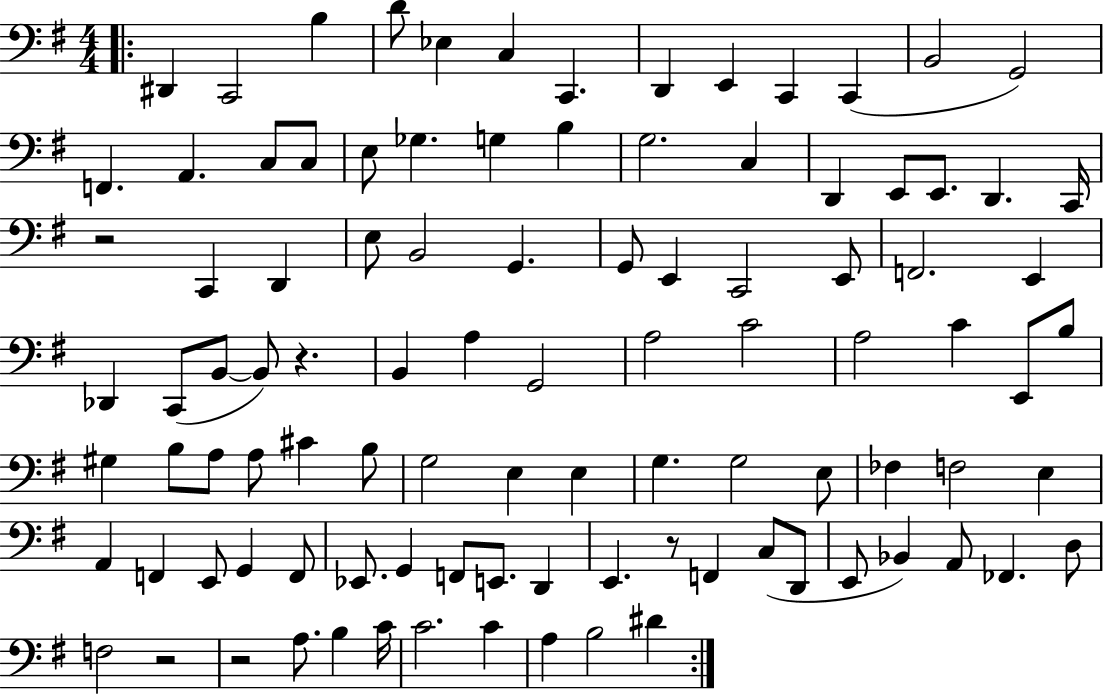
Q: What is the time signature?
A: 4/4